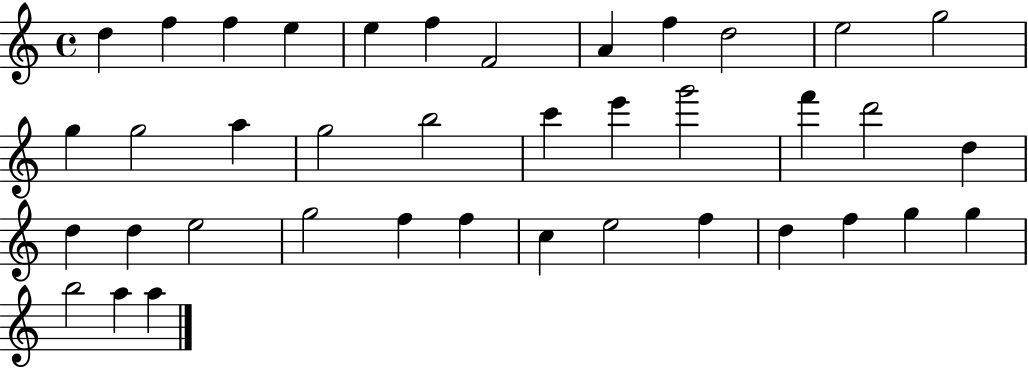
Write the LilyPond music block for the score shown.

{
  \clef treble
  \time 4/4
  \defaultTimeSignature
  \key c \major
  d''4 f''4 f''4 e''4 | e''4 f''4 f'2 | a'4 f''4 d''2 | e''2 g''2 | \break g''4 g''2 a''4 | g''2 b''2 | c'''4 e'''4 g'''2 | f'''4 d'''2 d''4 | \break d''4 d''4 e''2 | g''2 f''4 f''4 | c''4 e''2 f''4 | d''4 f''4 g''4 g''4 | \break b''2 a''4 a''4 | \bar "|."
}